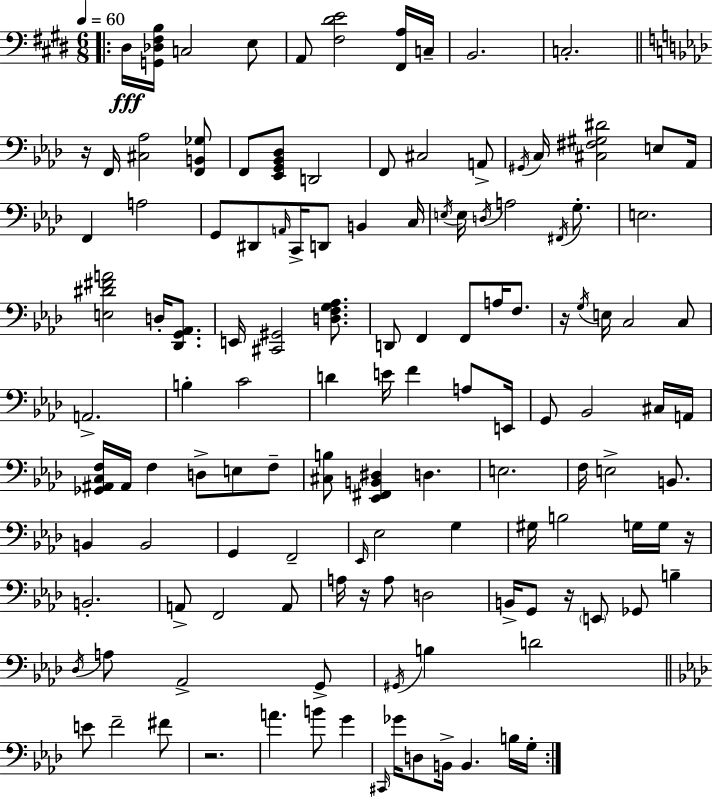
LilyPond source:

{
  \clef bass
  \numericTimeSignature
  \time 6/8
  \key e \major
  \tempo 4 = 60
  \repeat volta 2 { \bar ".|:" dis16\fff <g, des fis b>16 c2 e8 | a,8 <fis dis' e'>2 <fis, a>16 c16-- | b,2. | c2.-. | \break \bar "||" \break \key aes \major r16 f,16 <cis aes>2 <f, b, ges>8 | f,8 <ees, g, bes, des>8 d,2 | f,8 cis2 a,8-> | \acciaccatura { gis,16 } c16 <cis fis gis dis'>2 e8 aes,16 | \break f,4 a2 | g,8 dis,8 \grace { a,16 } c,16-> d,8 b,4 c16 | \acciaccatura { e16 } e16 \acciaccatura { d16 } a2 \acciaccatura { fis,16 } g8.-. | e2. | \break <e dis' fis' a'>2 d16-. <des, g, aes,>8. | e,16 <cis, gis,>2 <d f g aes>8. | d,8 f,4 f,8 a16 f8. | r16 \acciaccatura { g16 } e16 c2 c8 | \break a,2.-> | b4-. c'2 | d'4 e'16 f'4 a8 e,16 | g,8 bes,2 cis16 a,16 | \break <ges, ais, c f>16 ais,16 f4 d8-> e8 f8-- | <cis b>8 <ees, fis, b, dis>4 d4. | e2. | f16 e2-> b,8. | \break b,4 b,2 | g,4 f,2-- | \grace { ees,16 } ees2 g4 | gis16 b2 g16 g16 r16 | \break b,2.-. | a,8-> f,2 a,8 | a16 r16 a8 d2 | b,16-> g,8 r16 \parenthesize e,8 ges,8 b4-- | \break \acciaccatura { des16 } a8 aes,2-> g,8-> | \acciaccatura { gis,16 } b4 d'2 | \bar "||" \break \key aes \major e'8 f'2-- fis'8 | r2. | a'4. b'8 g'4 | \grace { cis,16 } ges'16 d8 b,16-> b,4. b16 g16-. | \break }
}